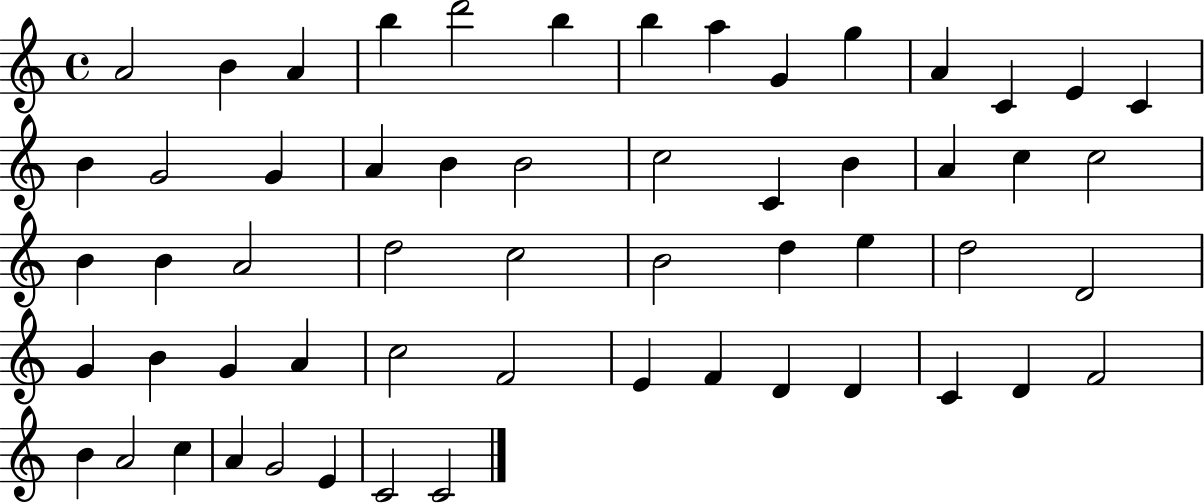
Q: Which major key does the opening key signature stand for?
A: C major